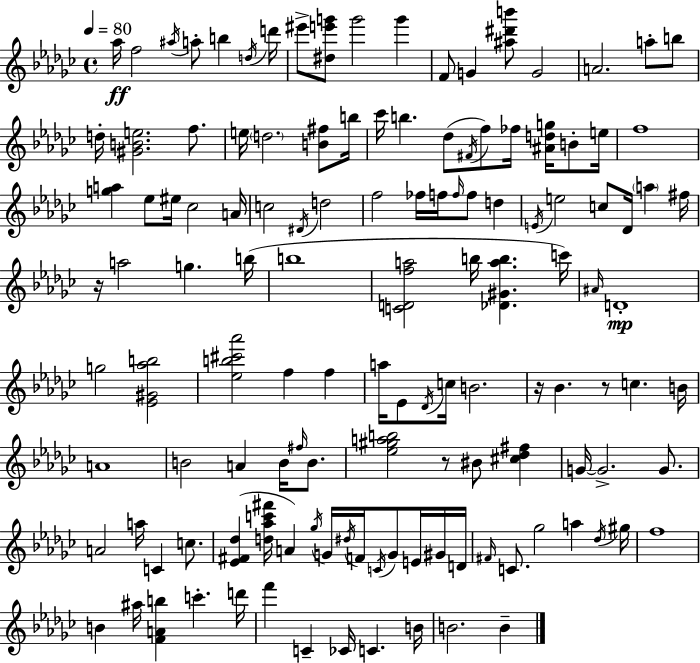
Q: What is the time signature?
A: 4/4